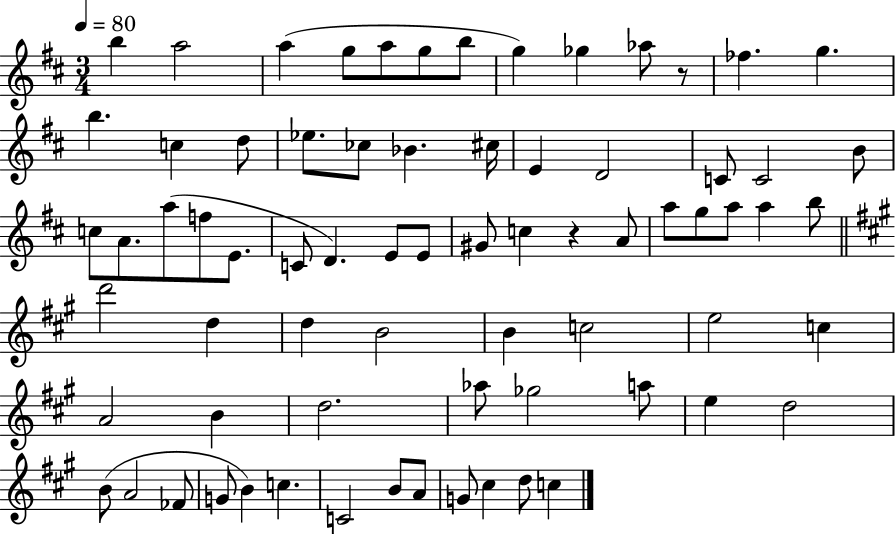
X:1
T:
M:3/4
L:1/8
Q:1/4=80
K:D
b2 a4 | (a2 g a g b | g2) _g2 _a z | _f3 g3 |
b3 =c2 d | _e3/2 _c _B3 ^c/2 | E2 D4 | =C =C4 B |
=c A3/2 (a =f E3/2 | =C D3) E E | ^G =c2 z2 A | a g a a2 b ||
K:A
d'4 d2 | d2 B4 | B2 =c4 | e4 =c2 |
A4 B2 | d6 | _a _g4 =a | e2 d4 |
(B A4 _F | =G B2) =c3 | =C4 B A | =G c2 d =c2 |]